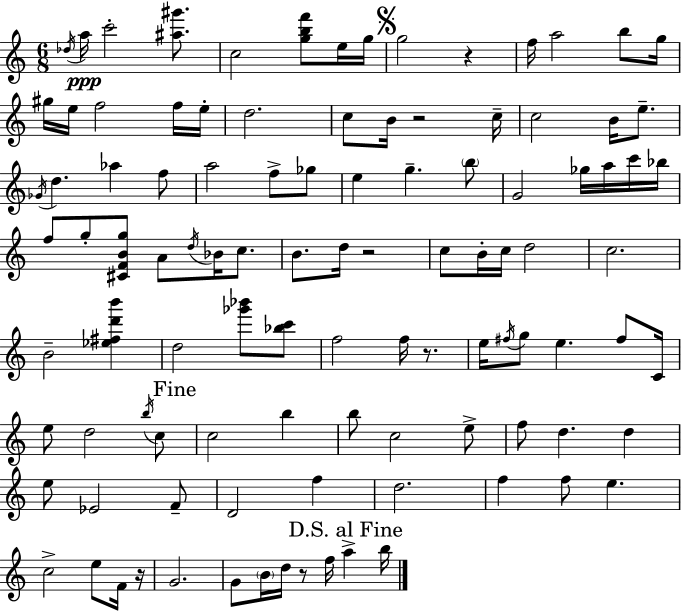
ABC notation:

X:1
T:
M:6/8
L:1/8
K:Am
{/_d/2} !ppp!a/2 .c'4 [^a^g']3/2 | c4 [gbf'] e/2 g/2 !segno!| g4 z2 | f/2 a4 b g/2 |
^g/2 e/2 f4 f/2 .e/2 | d6 | c B/2 z4 !tenuto!c/2 | c4 B/2 !tenuto!e3/2 |
{/_G/2} d3 _a2 f | a4 !accent!f _g | e2 !tenuto!g3 b | G4 _g/2 a/2 c'/2 _b/2 |
f .g [^CFBg] A {/d/2} _B/2 =c3/2 | B3/2 d/2 z4 | c .B/2 c/2 d4 | c6 |
!tenuto!B4 [_e^fd'b']2 | d4 [_g'_b'] [_bc'] | f4 f/2 z3/2 | e/2 {/^f/2} g e3 ^f C/2 |
e d4 {/b/2} c "^Fine"| c4 b2 | b c4 !accent!e | f d3 d2 |
e _E4 !tenuto!F | D4 f2 | d6 | f2 f e3 |
!accent!c4 e F/2 z/2 | G6 | G B/2 d/2 z f/2 !accent!a2 b/2 "^D.S. al Fine"|]